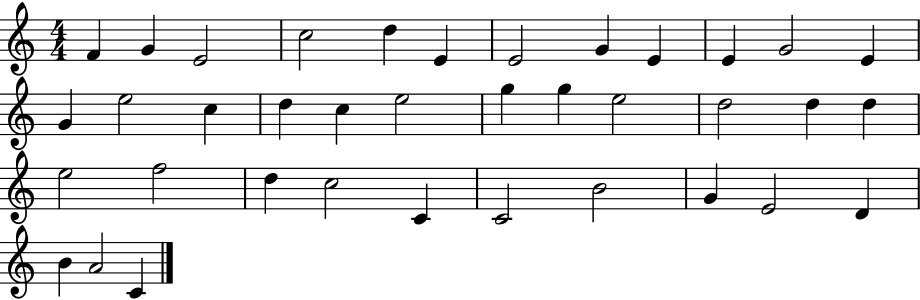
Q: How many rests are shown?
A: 0